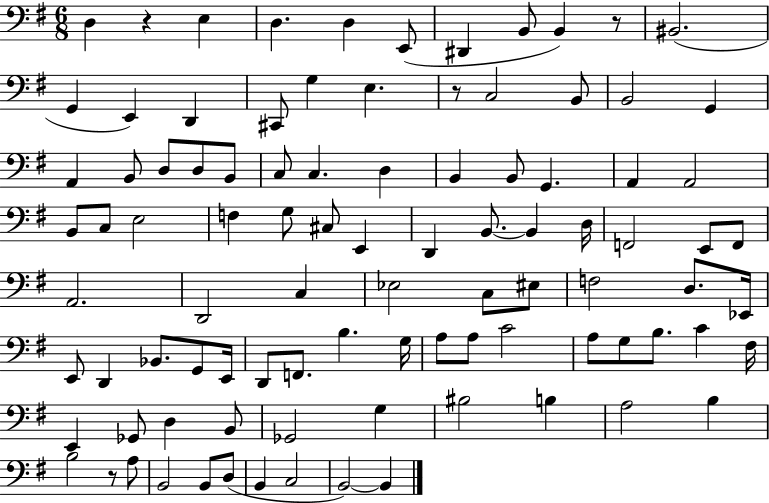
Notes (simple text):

D3/q R/q E3/q D3/q. D3/q E2/e D#2/q B2/e B2/q R/e B#2/h. G2/q E2/q D2/q C#2/e G3/q E3/q. R/e C3/h B2/e B2/h G2/q A2/q B2/e D3/e D3/e B2/e C3/e C3/q. D3/q B2/q B2/e G2/q. A2/q A2/h B2/e C3/e E3/h F3/q G3/e C#3/e E2/q D2/q B2/e. B2/q D3/s F2/h E2/e F2/e A2/h. D2/h C3/q Eb3/h C3/e E#3/e F3/h D3/e. Eb2/s E2/e D2/q Bb2/e. G2/e E2/s D2/e F2/e. B3/q. G3/s A3/e A3/e C4/h A3/e G3/e B3/e. C4/q F#3/s E2/q Gb2/e D3/q B2/e Gb2/h G3/q B#3/h B3/q A3/h B3/q B3/h R/e A3/e B2/h B2/e D3/e B2/q C3/h B2/h B2/q